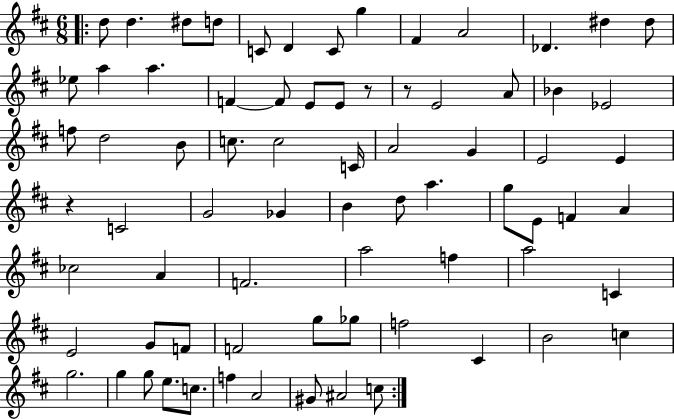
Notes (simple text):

D5/e D5/q. D#5/e D5/e C4/e D4/q C4/e G5/q F#4/q A4/h Db4/q. D#5/q D#5/e Eb5/e A5/q A5/q. F4/q F4/e E4/e E4/e R/e R/e E4/h A4/e Bb4/q Eb4/h F5/e D5/h B4/e C5/e. C5/h C4/s A4/h G4/q E4/h E4/q R/q C4/h G4/h Gb4/q B4/q D5/e A5/q. G5/e E4/e F4/q A4/q Cb5/h A4/q F4/h. A5/h F5/q A5/h C4/q E4/h G4/e F4/e F4/h G5/e Gb5/e F5/h C#4/q B4/h C5/q G5/h. G5/q G5/e E5/e. C5/e. F5/q A4/h G#4/e A#4/h C5/e